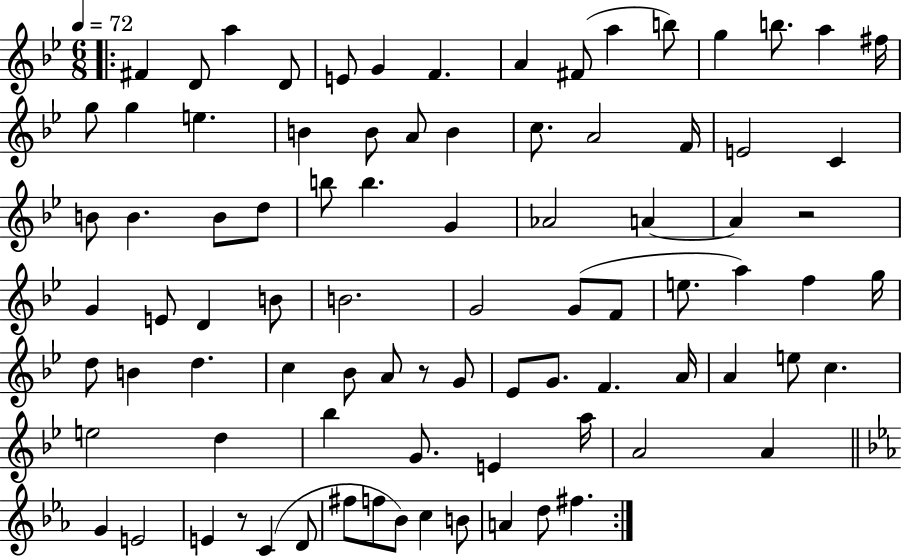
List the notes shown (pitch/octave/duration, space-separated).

F#4/q D4/e A5/q D4/e E4/e G4/q F4/q. A4/q F#4/e A5/q B5/e G5/q B5/e. A5/q F#5/s G5/e G5/q E5/q. B4/q B4/e A4/e B4/q C5/e. A4/h F4/s E4/h C4/q B4/e B4/q. B4/e D5/e B5/e B5/q. G4/q Ab4/h A4/q A4/q R/h G4/q E4/e D4/q B4/e B4/h. G4/h G4/e F4/e E5/e. A5/q F5/q G5/s D5/e B4/q D5/q. C5/q Bb4/e A4/e R/e G4/e Eb4/e G4/e. F4/q. A4/s A4/q E5/e C5/q. E5/h D5/q Bb5/q G4/e. E4/q A5/s A4/h A4/q G4/q E4/h E4/q R/e C4/q D4/e F#5/e F5/e Bb4/e C5/q B4/e A4/q D5/e F#5/q.